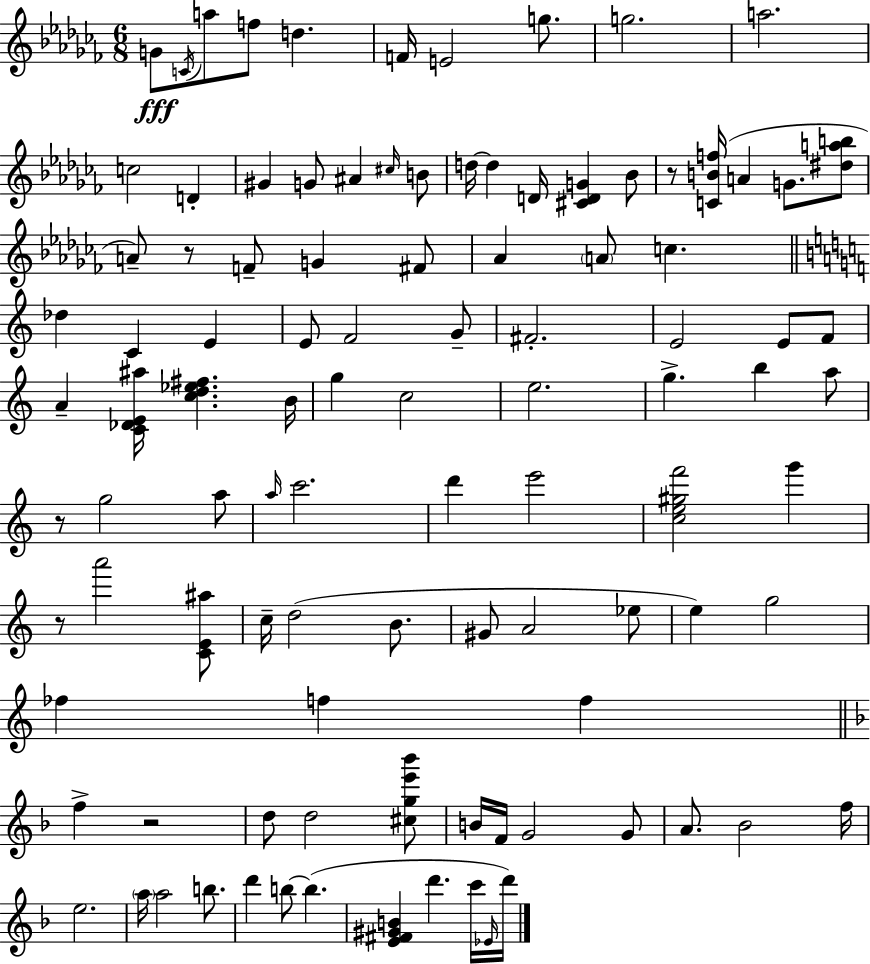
G4/e {C4/s} A5/e F5/e D5/q. F4/s E4/h G5/e. G5/h. A5/h. C5/h D4/q G#4/q G4/e A#4/q {C#5/s} B4/e D5/s D5/q D4/s [C#4,D4,G4]/q Bb4/e R/e [C4,B4,F5]/s A4/q G4/e. [D#5,A5,B5]/e A4/e R/e F4/e G4/q F#4/e Ab4/q A4/e C5/q. Db5/q C4/q E4/q E4/e F4/h G4/e F#4/h. E4/h E4/e F4/e A4/q [C4,Db4,E4,A#5]/s [C5,D5,Eb5,F#5]/q. B4/s G5/q C5/h E5/h. G5/q. B5/q A5/e R/e G5/h A5/e {A5/s} C6/h. D6/q E6/h [C5,E5,G#5,F6]/h G6/q R/e A6/h [C4,E4,A#5]/e C5/s D5/h B4/e. G#4/e A4/h Eb5/e E5/q G5/h Fb5/q F5/q F5/q F5/q R/h D5/e D5/h [C#5,G5,E6,Bb6]/e B4/s F4/s G4/h G4/e A4/e. Bb4/h F5/s E5/h. A5/s A5/h B5/e. D6/q B5/e B5/q. [E4,F#4,G#4,B4]/q D6/q. C6/s {Eb4/s} D6/s